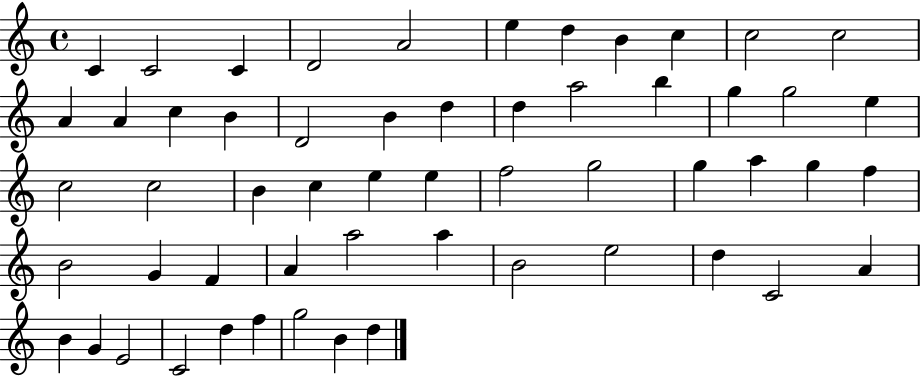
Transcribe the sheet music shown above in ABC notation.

X:1
T:
M:C
L:1/8
K:C
C2 C4 C2 | D4 A4 | e2 d2 B2 c2 | c4 c4 |
A2 A2 c2 B2 | D4 B2 d2 | d2 a4 b2 | g2 g4 e2 |
c4 c4 | B2 c2 e2 e2 | f4 g4 | g2 a2 g2 f2 |
B4 G2 F2 | A2 a4 a2 | B4 e4 | d2 C4 A2 |
B2 G2 E4 | C4 d2 f2 | g4 B2 d2 |]